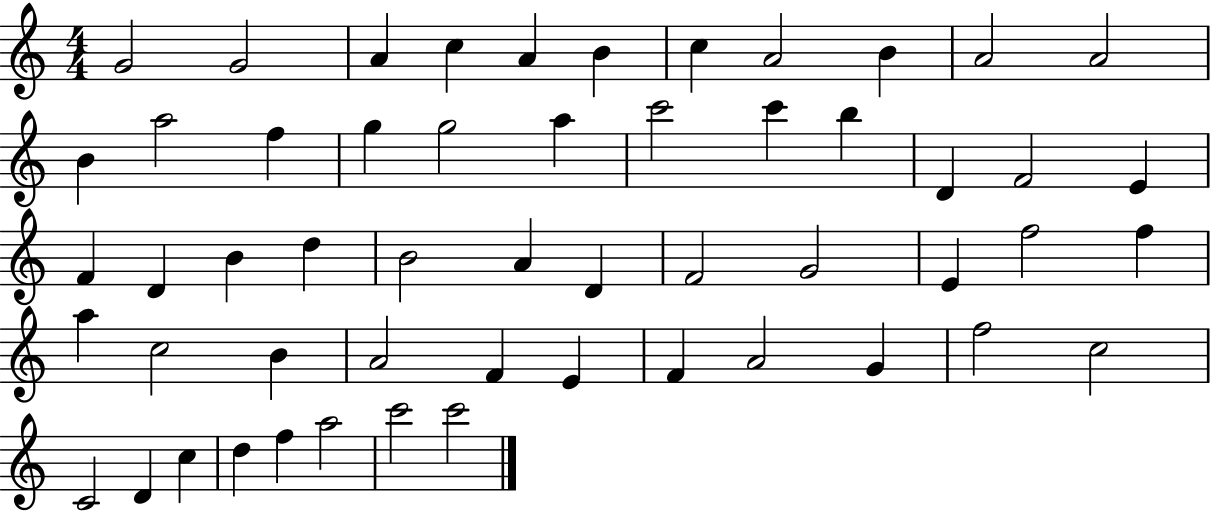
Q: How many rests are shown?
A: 0